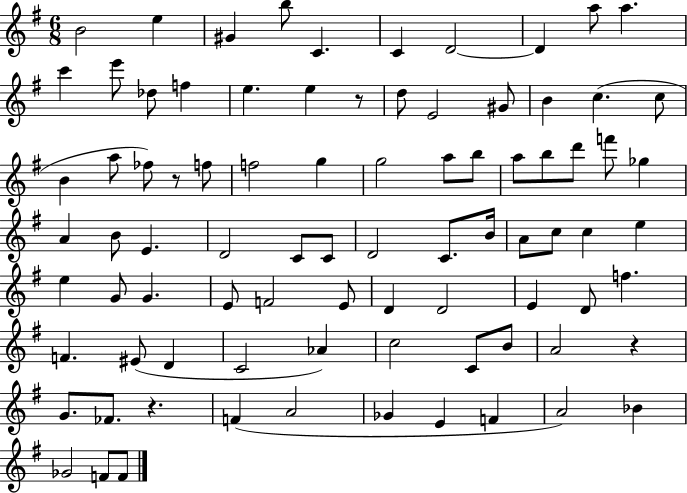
B4/h E5/q G#4/q B5/e C4/q. C4/q D4/h D4/q A5/e A5/q. C6/q E6/e Db5/e F5/q E5/q. E5/q R/e D5/e E4/h G#4/e B4/q C5/q. C5/e B4/q A5/e Fb5/e R/e F5/e F5/h G5/q G5/h A5/e B5/e A5/e B5/e D6/e F6/e Gb5/q A4/q B4/e E4/q. D4/h C4/e C4/e D4/h C4/e. B4/s A4/e C5/e C5/q E5/q E5/q G4/e G4/q. E4/e F4/h E4/e D4/q D4/h E4/q D4/e F5/q. F4/q. E#4/e D4/q C4/h Ab4/q C5/h C4/e B4/e A4/h R/q G4/e. Fb4/e. R/q. F4/q A4/h Gb4/q E4/q F4/q A4/h Bb4/q Gb4/h F4/e F4/e